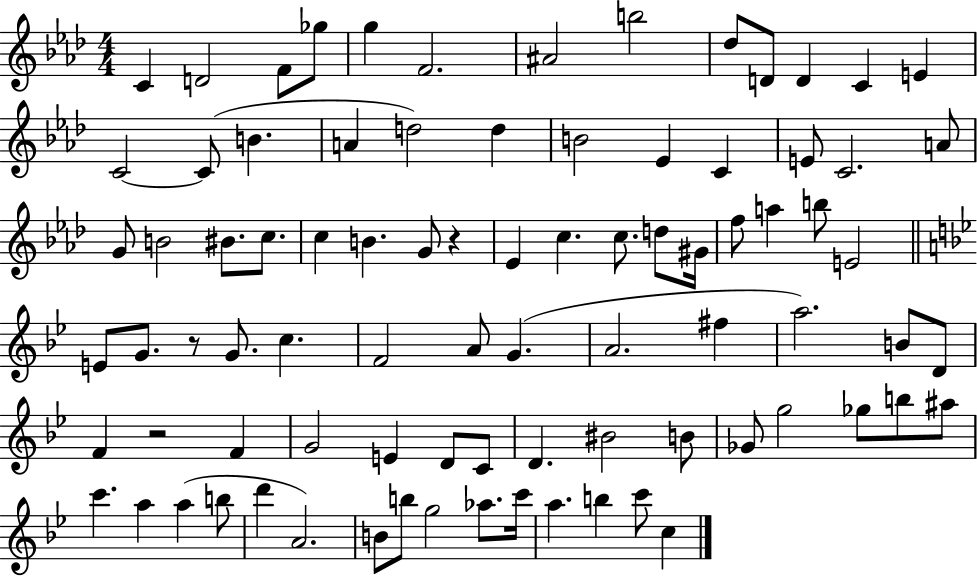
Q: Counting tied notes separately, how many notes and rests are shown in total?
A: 85